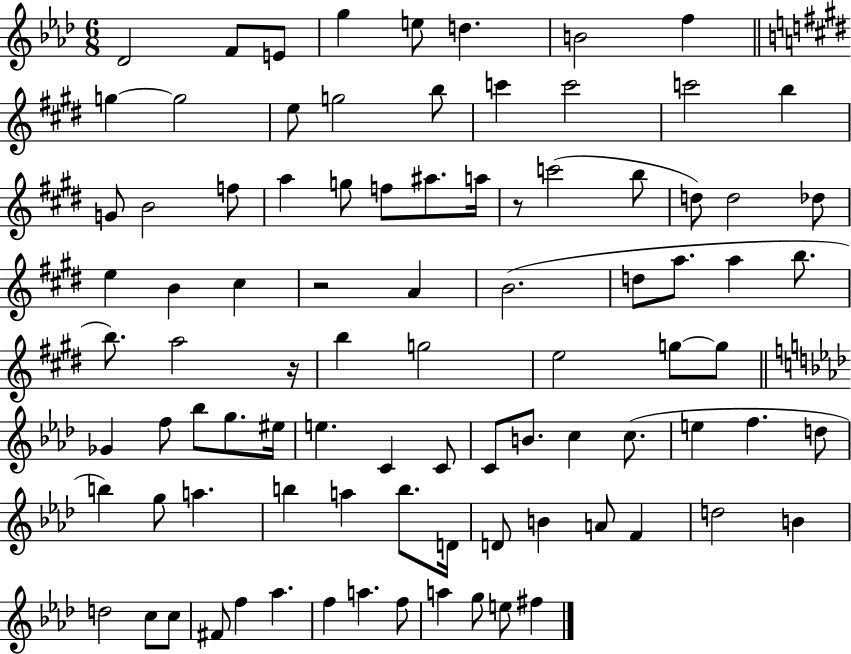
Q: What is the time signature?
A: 6/8